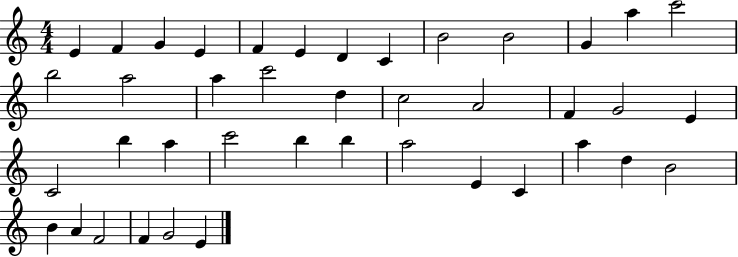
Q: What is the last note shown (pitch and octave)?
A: E4